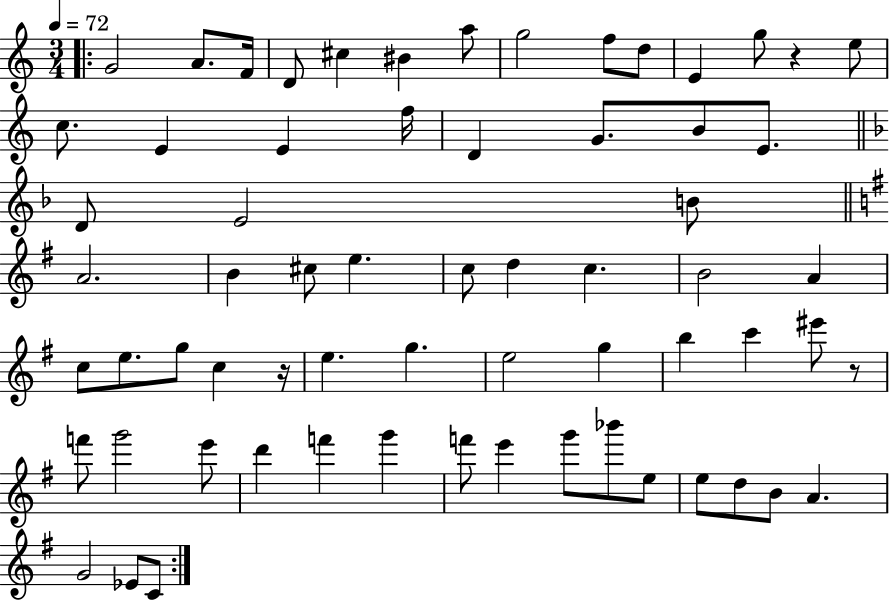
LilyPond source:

{
  \clef treble
  \numericTimeSignature
  \time 3/4
  \key c \major
  \tempo 4 = 72
  \repeat volta 2 { \bar ".|:" g'2 a'8. f'16 | d'8 cis''4 bis'4 a''8 | g''2 f''8 d''8 | e'4 g''8 r4 e''8 | \break c''8. e'4 e'4 f''16 | d'4 g'8. b'8 e'8. | \bar "||" \break \key f \major d'8 e'2 b'8 | \bar "||" \break \key g \major a'2. | b'4 cis''8 e''4. | c''8 d''4 c''4. | b'2 a'4 | \break c''8 e''8. g''8 c''4 r16 | e''4. g''4. | e''2 g''4 | b''4 c'''4 eis'''8 r8 | \break f'''8 g'''2 e'''8 | d'''4 f'''4 g'''4 | f'''8 e'''4 g'''8 bes'''8 e''8 | e''8 d''8 b'8 a'4. | \break g'2 ees'8 c'8 | }
}